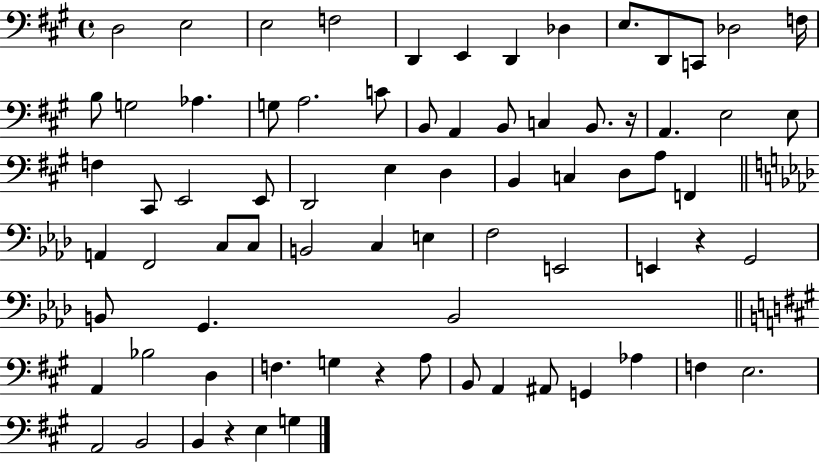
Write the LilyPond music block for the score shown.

{
  \clef bass
  \time 4/4
  \defaultTimeSignature
  \key a \major
  d2 e2 | e2 f2 | d,4 e,4 d,4 des4 | e8. d,8 c,8 des2 f16 | \break b8 g2 aes4. | g8 a2. c'8 | b,8 a,4 b,8 c4 b,8. r16 | a,4. e2 e8 | \break f4 cis,8 e,2 e,8 | d,2 e4 d4 | b,4 c4 d8 a8 f,4 | \bar "||" \break \key aes \major a,4 f,2 c8 c8 | b,2 c4 e4 | f2 e,2 | e,4 r4 g,2 | \break b,8 g,4. b,2 | \bar "||" \break \key a \major a,4 bes2 d4 | f4. g4 r4 a8 | b,8 a,4 ais,8 g,4 aes4 | f4 e2. | \break a,2 b,2 | b,4 r4 e4 g4 | \bar "|."
}